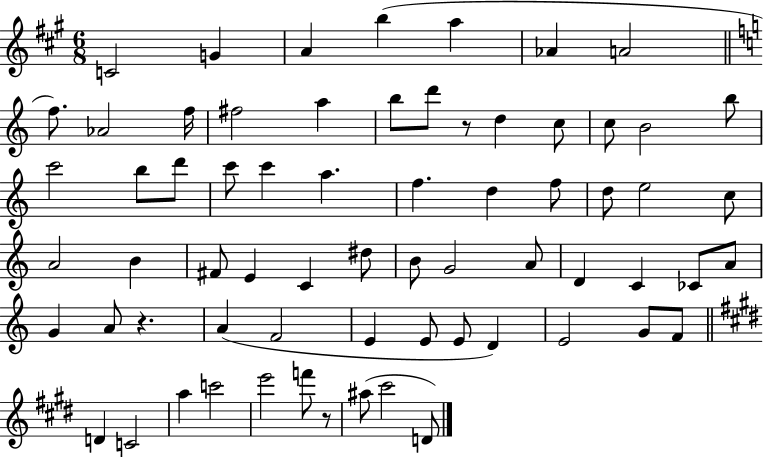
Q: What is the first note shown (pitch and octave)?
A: C4